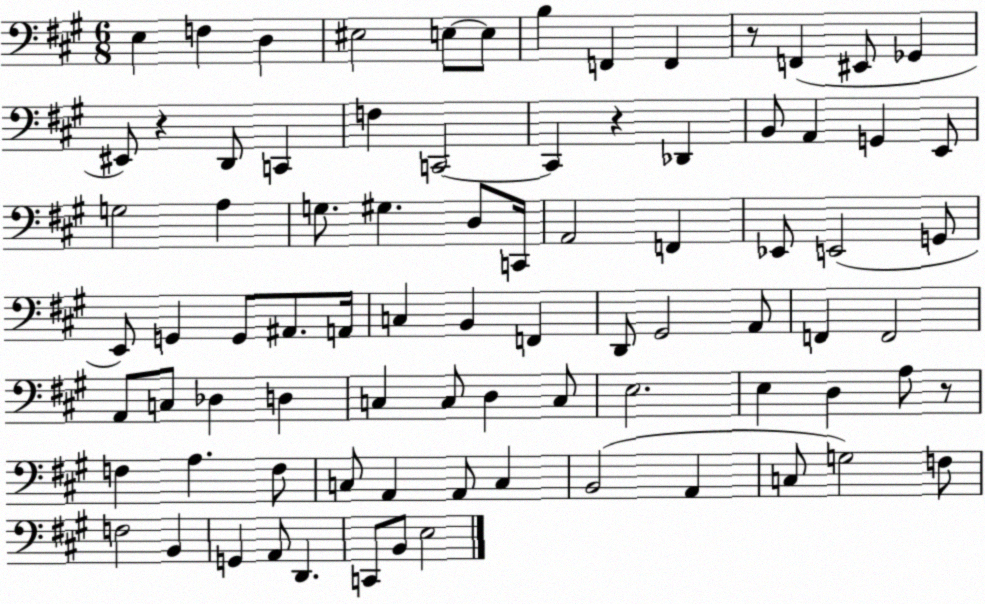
X:1
T:
M:6/8
L:1/8
K:A clef=bass
E,2 =F,2 D,2 | ^E,4 =E,- =E, | B,2 =F,,2 =F,,2 | z (=F,,2 ^E,, _G,,2 |
^E,,) z2 D,, =C,,2 | =F,2 =C,,4- | =C,,2 z2 _D,,2 | B,, A,,2 =G,,2 E,, |
=G,4 A,2 | =G,3/2 ^G,3 D, =C,,/2 | A,,4 =F,,2 | _E,, (=E,,4 =G,, |
E,,) =G,,2 =G,, ^A,,3/2 =A,,/2 | =C,2 B,,2 =F,,2 | D,, G,,4 A,, | =F,,2 =F,,4 |
A,, =C, _D,2 =D,2 | =C,2 =C, D,2 =C, | E,6 | E,2 D,2 A, z |
=F,2 A,3 =F, | =C, A,,2 A,, =C,2 | (B,,4 A,,2 | =C, =G,4) =F, |
=F,4 B,,2 | =G,,2 A,, D,,3 | =C,, B,, E,4 |]